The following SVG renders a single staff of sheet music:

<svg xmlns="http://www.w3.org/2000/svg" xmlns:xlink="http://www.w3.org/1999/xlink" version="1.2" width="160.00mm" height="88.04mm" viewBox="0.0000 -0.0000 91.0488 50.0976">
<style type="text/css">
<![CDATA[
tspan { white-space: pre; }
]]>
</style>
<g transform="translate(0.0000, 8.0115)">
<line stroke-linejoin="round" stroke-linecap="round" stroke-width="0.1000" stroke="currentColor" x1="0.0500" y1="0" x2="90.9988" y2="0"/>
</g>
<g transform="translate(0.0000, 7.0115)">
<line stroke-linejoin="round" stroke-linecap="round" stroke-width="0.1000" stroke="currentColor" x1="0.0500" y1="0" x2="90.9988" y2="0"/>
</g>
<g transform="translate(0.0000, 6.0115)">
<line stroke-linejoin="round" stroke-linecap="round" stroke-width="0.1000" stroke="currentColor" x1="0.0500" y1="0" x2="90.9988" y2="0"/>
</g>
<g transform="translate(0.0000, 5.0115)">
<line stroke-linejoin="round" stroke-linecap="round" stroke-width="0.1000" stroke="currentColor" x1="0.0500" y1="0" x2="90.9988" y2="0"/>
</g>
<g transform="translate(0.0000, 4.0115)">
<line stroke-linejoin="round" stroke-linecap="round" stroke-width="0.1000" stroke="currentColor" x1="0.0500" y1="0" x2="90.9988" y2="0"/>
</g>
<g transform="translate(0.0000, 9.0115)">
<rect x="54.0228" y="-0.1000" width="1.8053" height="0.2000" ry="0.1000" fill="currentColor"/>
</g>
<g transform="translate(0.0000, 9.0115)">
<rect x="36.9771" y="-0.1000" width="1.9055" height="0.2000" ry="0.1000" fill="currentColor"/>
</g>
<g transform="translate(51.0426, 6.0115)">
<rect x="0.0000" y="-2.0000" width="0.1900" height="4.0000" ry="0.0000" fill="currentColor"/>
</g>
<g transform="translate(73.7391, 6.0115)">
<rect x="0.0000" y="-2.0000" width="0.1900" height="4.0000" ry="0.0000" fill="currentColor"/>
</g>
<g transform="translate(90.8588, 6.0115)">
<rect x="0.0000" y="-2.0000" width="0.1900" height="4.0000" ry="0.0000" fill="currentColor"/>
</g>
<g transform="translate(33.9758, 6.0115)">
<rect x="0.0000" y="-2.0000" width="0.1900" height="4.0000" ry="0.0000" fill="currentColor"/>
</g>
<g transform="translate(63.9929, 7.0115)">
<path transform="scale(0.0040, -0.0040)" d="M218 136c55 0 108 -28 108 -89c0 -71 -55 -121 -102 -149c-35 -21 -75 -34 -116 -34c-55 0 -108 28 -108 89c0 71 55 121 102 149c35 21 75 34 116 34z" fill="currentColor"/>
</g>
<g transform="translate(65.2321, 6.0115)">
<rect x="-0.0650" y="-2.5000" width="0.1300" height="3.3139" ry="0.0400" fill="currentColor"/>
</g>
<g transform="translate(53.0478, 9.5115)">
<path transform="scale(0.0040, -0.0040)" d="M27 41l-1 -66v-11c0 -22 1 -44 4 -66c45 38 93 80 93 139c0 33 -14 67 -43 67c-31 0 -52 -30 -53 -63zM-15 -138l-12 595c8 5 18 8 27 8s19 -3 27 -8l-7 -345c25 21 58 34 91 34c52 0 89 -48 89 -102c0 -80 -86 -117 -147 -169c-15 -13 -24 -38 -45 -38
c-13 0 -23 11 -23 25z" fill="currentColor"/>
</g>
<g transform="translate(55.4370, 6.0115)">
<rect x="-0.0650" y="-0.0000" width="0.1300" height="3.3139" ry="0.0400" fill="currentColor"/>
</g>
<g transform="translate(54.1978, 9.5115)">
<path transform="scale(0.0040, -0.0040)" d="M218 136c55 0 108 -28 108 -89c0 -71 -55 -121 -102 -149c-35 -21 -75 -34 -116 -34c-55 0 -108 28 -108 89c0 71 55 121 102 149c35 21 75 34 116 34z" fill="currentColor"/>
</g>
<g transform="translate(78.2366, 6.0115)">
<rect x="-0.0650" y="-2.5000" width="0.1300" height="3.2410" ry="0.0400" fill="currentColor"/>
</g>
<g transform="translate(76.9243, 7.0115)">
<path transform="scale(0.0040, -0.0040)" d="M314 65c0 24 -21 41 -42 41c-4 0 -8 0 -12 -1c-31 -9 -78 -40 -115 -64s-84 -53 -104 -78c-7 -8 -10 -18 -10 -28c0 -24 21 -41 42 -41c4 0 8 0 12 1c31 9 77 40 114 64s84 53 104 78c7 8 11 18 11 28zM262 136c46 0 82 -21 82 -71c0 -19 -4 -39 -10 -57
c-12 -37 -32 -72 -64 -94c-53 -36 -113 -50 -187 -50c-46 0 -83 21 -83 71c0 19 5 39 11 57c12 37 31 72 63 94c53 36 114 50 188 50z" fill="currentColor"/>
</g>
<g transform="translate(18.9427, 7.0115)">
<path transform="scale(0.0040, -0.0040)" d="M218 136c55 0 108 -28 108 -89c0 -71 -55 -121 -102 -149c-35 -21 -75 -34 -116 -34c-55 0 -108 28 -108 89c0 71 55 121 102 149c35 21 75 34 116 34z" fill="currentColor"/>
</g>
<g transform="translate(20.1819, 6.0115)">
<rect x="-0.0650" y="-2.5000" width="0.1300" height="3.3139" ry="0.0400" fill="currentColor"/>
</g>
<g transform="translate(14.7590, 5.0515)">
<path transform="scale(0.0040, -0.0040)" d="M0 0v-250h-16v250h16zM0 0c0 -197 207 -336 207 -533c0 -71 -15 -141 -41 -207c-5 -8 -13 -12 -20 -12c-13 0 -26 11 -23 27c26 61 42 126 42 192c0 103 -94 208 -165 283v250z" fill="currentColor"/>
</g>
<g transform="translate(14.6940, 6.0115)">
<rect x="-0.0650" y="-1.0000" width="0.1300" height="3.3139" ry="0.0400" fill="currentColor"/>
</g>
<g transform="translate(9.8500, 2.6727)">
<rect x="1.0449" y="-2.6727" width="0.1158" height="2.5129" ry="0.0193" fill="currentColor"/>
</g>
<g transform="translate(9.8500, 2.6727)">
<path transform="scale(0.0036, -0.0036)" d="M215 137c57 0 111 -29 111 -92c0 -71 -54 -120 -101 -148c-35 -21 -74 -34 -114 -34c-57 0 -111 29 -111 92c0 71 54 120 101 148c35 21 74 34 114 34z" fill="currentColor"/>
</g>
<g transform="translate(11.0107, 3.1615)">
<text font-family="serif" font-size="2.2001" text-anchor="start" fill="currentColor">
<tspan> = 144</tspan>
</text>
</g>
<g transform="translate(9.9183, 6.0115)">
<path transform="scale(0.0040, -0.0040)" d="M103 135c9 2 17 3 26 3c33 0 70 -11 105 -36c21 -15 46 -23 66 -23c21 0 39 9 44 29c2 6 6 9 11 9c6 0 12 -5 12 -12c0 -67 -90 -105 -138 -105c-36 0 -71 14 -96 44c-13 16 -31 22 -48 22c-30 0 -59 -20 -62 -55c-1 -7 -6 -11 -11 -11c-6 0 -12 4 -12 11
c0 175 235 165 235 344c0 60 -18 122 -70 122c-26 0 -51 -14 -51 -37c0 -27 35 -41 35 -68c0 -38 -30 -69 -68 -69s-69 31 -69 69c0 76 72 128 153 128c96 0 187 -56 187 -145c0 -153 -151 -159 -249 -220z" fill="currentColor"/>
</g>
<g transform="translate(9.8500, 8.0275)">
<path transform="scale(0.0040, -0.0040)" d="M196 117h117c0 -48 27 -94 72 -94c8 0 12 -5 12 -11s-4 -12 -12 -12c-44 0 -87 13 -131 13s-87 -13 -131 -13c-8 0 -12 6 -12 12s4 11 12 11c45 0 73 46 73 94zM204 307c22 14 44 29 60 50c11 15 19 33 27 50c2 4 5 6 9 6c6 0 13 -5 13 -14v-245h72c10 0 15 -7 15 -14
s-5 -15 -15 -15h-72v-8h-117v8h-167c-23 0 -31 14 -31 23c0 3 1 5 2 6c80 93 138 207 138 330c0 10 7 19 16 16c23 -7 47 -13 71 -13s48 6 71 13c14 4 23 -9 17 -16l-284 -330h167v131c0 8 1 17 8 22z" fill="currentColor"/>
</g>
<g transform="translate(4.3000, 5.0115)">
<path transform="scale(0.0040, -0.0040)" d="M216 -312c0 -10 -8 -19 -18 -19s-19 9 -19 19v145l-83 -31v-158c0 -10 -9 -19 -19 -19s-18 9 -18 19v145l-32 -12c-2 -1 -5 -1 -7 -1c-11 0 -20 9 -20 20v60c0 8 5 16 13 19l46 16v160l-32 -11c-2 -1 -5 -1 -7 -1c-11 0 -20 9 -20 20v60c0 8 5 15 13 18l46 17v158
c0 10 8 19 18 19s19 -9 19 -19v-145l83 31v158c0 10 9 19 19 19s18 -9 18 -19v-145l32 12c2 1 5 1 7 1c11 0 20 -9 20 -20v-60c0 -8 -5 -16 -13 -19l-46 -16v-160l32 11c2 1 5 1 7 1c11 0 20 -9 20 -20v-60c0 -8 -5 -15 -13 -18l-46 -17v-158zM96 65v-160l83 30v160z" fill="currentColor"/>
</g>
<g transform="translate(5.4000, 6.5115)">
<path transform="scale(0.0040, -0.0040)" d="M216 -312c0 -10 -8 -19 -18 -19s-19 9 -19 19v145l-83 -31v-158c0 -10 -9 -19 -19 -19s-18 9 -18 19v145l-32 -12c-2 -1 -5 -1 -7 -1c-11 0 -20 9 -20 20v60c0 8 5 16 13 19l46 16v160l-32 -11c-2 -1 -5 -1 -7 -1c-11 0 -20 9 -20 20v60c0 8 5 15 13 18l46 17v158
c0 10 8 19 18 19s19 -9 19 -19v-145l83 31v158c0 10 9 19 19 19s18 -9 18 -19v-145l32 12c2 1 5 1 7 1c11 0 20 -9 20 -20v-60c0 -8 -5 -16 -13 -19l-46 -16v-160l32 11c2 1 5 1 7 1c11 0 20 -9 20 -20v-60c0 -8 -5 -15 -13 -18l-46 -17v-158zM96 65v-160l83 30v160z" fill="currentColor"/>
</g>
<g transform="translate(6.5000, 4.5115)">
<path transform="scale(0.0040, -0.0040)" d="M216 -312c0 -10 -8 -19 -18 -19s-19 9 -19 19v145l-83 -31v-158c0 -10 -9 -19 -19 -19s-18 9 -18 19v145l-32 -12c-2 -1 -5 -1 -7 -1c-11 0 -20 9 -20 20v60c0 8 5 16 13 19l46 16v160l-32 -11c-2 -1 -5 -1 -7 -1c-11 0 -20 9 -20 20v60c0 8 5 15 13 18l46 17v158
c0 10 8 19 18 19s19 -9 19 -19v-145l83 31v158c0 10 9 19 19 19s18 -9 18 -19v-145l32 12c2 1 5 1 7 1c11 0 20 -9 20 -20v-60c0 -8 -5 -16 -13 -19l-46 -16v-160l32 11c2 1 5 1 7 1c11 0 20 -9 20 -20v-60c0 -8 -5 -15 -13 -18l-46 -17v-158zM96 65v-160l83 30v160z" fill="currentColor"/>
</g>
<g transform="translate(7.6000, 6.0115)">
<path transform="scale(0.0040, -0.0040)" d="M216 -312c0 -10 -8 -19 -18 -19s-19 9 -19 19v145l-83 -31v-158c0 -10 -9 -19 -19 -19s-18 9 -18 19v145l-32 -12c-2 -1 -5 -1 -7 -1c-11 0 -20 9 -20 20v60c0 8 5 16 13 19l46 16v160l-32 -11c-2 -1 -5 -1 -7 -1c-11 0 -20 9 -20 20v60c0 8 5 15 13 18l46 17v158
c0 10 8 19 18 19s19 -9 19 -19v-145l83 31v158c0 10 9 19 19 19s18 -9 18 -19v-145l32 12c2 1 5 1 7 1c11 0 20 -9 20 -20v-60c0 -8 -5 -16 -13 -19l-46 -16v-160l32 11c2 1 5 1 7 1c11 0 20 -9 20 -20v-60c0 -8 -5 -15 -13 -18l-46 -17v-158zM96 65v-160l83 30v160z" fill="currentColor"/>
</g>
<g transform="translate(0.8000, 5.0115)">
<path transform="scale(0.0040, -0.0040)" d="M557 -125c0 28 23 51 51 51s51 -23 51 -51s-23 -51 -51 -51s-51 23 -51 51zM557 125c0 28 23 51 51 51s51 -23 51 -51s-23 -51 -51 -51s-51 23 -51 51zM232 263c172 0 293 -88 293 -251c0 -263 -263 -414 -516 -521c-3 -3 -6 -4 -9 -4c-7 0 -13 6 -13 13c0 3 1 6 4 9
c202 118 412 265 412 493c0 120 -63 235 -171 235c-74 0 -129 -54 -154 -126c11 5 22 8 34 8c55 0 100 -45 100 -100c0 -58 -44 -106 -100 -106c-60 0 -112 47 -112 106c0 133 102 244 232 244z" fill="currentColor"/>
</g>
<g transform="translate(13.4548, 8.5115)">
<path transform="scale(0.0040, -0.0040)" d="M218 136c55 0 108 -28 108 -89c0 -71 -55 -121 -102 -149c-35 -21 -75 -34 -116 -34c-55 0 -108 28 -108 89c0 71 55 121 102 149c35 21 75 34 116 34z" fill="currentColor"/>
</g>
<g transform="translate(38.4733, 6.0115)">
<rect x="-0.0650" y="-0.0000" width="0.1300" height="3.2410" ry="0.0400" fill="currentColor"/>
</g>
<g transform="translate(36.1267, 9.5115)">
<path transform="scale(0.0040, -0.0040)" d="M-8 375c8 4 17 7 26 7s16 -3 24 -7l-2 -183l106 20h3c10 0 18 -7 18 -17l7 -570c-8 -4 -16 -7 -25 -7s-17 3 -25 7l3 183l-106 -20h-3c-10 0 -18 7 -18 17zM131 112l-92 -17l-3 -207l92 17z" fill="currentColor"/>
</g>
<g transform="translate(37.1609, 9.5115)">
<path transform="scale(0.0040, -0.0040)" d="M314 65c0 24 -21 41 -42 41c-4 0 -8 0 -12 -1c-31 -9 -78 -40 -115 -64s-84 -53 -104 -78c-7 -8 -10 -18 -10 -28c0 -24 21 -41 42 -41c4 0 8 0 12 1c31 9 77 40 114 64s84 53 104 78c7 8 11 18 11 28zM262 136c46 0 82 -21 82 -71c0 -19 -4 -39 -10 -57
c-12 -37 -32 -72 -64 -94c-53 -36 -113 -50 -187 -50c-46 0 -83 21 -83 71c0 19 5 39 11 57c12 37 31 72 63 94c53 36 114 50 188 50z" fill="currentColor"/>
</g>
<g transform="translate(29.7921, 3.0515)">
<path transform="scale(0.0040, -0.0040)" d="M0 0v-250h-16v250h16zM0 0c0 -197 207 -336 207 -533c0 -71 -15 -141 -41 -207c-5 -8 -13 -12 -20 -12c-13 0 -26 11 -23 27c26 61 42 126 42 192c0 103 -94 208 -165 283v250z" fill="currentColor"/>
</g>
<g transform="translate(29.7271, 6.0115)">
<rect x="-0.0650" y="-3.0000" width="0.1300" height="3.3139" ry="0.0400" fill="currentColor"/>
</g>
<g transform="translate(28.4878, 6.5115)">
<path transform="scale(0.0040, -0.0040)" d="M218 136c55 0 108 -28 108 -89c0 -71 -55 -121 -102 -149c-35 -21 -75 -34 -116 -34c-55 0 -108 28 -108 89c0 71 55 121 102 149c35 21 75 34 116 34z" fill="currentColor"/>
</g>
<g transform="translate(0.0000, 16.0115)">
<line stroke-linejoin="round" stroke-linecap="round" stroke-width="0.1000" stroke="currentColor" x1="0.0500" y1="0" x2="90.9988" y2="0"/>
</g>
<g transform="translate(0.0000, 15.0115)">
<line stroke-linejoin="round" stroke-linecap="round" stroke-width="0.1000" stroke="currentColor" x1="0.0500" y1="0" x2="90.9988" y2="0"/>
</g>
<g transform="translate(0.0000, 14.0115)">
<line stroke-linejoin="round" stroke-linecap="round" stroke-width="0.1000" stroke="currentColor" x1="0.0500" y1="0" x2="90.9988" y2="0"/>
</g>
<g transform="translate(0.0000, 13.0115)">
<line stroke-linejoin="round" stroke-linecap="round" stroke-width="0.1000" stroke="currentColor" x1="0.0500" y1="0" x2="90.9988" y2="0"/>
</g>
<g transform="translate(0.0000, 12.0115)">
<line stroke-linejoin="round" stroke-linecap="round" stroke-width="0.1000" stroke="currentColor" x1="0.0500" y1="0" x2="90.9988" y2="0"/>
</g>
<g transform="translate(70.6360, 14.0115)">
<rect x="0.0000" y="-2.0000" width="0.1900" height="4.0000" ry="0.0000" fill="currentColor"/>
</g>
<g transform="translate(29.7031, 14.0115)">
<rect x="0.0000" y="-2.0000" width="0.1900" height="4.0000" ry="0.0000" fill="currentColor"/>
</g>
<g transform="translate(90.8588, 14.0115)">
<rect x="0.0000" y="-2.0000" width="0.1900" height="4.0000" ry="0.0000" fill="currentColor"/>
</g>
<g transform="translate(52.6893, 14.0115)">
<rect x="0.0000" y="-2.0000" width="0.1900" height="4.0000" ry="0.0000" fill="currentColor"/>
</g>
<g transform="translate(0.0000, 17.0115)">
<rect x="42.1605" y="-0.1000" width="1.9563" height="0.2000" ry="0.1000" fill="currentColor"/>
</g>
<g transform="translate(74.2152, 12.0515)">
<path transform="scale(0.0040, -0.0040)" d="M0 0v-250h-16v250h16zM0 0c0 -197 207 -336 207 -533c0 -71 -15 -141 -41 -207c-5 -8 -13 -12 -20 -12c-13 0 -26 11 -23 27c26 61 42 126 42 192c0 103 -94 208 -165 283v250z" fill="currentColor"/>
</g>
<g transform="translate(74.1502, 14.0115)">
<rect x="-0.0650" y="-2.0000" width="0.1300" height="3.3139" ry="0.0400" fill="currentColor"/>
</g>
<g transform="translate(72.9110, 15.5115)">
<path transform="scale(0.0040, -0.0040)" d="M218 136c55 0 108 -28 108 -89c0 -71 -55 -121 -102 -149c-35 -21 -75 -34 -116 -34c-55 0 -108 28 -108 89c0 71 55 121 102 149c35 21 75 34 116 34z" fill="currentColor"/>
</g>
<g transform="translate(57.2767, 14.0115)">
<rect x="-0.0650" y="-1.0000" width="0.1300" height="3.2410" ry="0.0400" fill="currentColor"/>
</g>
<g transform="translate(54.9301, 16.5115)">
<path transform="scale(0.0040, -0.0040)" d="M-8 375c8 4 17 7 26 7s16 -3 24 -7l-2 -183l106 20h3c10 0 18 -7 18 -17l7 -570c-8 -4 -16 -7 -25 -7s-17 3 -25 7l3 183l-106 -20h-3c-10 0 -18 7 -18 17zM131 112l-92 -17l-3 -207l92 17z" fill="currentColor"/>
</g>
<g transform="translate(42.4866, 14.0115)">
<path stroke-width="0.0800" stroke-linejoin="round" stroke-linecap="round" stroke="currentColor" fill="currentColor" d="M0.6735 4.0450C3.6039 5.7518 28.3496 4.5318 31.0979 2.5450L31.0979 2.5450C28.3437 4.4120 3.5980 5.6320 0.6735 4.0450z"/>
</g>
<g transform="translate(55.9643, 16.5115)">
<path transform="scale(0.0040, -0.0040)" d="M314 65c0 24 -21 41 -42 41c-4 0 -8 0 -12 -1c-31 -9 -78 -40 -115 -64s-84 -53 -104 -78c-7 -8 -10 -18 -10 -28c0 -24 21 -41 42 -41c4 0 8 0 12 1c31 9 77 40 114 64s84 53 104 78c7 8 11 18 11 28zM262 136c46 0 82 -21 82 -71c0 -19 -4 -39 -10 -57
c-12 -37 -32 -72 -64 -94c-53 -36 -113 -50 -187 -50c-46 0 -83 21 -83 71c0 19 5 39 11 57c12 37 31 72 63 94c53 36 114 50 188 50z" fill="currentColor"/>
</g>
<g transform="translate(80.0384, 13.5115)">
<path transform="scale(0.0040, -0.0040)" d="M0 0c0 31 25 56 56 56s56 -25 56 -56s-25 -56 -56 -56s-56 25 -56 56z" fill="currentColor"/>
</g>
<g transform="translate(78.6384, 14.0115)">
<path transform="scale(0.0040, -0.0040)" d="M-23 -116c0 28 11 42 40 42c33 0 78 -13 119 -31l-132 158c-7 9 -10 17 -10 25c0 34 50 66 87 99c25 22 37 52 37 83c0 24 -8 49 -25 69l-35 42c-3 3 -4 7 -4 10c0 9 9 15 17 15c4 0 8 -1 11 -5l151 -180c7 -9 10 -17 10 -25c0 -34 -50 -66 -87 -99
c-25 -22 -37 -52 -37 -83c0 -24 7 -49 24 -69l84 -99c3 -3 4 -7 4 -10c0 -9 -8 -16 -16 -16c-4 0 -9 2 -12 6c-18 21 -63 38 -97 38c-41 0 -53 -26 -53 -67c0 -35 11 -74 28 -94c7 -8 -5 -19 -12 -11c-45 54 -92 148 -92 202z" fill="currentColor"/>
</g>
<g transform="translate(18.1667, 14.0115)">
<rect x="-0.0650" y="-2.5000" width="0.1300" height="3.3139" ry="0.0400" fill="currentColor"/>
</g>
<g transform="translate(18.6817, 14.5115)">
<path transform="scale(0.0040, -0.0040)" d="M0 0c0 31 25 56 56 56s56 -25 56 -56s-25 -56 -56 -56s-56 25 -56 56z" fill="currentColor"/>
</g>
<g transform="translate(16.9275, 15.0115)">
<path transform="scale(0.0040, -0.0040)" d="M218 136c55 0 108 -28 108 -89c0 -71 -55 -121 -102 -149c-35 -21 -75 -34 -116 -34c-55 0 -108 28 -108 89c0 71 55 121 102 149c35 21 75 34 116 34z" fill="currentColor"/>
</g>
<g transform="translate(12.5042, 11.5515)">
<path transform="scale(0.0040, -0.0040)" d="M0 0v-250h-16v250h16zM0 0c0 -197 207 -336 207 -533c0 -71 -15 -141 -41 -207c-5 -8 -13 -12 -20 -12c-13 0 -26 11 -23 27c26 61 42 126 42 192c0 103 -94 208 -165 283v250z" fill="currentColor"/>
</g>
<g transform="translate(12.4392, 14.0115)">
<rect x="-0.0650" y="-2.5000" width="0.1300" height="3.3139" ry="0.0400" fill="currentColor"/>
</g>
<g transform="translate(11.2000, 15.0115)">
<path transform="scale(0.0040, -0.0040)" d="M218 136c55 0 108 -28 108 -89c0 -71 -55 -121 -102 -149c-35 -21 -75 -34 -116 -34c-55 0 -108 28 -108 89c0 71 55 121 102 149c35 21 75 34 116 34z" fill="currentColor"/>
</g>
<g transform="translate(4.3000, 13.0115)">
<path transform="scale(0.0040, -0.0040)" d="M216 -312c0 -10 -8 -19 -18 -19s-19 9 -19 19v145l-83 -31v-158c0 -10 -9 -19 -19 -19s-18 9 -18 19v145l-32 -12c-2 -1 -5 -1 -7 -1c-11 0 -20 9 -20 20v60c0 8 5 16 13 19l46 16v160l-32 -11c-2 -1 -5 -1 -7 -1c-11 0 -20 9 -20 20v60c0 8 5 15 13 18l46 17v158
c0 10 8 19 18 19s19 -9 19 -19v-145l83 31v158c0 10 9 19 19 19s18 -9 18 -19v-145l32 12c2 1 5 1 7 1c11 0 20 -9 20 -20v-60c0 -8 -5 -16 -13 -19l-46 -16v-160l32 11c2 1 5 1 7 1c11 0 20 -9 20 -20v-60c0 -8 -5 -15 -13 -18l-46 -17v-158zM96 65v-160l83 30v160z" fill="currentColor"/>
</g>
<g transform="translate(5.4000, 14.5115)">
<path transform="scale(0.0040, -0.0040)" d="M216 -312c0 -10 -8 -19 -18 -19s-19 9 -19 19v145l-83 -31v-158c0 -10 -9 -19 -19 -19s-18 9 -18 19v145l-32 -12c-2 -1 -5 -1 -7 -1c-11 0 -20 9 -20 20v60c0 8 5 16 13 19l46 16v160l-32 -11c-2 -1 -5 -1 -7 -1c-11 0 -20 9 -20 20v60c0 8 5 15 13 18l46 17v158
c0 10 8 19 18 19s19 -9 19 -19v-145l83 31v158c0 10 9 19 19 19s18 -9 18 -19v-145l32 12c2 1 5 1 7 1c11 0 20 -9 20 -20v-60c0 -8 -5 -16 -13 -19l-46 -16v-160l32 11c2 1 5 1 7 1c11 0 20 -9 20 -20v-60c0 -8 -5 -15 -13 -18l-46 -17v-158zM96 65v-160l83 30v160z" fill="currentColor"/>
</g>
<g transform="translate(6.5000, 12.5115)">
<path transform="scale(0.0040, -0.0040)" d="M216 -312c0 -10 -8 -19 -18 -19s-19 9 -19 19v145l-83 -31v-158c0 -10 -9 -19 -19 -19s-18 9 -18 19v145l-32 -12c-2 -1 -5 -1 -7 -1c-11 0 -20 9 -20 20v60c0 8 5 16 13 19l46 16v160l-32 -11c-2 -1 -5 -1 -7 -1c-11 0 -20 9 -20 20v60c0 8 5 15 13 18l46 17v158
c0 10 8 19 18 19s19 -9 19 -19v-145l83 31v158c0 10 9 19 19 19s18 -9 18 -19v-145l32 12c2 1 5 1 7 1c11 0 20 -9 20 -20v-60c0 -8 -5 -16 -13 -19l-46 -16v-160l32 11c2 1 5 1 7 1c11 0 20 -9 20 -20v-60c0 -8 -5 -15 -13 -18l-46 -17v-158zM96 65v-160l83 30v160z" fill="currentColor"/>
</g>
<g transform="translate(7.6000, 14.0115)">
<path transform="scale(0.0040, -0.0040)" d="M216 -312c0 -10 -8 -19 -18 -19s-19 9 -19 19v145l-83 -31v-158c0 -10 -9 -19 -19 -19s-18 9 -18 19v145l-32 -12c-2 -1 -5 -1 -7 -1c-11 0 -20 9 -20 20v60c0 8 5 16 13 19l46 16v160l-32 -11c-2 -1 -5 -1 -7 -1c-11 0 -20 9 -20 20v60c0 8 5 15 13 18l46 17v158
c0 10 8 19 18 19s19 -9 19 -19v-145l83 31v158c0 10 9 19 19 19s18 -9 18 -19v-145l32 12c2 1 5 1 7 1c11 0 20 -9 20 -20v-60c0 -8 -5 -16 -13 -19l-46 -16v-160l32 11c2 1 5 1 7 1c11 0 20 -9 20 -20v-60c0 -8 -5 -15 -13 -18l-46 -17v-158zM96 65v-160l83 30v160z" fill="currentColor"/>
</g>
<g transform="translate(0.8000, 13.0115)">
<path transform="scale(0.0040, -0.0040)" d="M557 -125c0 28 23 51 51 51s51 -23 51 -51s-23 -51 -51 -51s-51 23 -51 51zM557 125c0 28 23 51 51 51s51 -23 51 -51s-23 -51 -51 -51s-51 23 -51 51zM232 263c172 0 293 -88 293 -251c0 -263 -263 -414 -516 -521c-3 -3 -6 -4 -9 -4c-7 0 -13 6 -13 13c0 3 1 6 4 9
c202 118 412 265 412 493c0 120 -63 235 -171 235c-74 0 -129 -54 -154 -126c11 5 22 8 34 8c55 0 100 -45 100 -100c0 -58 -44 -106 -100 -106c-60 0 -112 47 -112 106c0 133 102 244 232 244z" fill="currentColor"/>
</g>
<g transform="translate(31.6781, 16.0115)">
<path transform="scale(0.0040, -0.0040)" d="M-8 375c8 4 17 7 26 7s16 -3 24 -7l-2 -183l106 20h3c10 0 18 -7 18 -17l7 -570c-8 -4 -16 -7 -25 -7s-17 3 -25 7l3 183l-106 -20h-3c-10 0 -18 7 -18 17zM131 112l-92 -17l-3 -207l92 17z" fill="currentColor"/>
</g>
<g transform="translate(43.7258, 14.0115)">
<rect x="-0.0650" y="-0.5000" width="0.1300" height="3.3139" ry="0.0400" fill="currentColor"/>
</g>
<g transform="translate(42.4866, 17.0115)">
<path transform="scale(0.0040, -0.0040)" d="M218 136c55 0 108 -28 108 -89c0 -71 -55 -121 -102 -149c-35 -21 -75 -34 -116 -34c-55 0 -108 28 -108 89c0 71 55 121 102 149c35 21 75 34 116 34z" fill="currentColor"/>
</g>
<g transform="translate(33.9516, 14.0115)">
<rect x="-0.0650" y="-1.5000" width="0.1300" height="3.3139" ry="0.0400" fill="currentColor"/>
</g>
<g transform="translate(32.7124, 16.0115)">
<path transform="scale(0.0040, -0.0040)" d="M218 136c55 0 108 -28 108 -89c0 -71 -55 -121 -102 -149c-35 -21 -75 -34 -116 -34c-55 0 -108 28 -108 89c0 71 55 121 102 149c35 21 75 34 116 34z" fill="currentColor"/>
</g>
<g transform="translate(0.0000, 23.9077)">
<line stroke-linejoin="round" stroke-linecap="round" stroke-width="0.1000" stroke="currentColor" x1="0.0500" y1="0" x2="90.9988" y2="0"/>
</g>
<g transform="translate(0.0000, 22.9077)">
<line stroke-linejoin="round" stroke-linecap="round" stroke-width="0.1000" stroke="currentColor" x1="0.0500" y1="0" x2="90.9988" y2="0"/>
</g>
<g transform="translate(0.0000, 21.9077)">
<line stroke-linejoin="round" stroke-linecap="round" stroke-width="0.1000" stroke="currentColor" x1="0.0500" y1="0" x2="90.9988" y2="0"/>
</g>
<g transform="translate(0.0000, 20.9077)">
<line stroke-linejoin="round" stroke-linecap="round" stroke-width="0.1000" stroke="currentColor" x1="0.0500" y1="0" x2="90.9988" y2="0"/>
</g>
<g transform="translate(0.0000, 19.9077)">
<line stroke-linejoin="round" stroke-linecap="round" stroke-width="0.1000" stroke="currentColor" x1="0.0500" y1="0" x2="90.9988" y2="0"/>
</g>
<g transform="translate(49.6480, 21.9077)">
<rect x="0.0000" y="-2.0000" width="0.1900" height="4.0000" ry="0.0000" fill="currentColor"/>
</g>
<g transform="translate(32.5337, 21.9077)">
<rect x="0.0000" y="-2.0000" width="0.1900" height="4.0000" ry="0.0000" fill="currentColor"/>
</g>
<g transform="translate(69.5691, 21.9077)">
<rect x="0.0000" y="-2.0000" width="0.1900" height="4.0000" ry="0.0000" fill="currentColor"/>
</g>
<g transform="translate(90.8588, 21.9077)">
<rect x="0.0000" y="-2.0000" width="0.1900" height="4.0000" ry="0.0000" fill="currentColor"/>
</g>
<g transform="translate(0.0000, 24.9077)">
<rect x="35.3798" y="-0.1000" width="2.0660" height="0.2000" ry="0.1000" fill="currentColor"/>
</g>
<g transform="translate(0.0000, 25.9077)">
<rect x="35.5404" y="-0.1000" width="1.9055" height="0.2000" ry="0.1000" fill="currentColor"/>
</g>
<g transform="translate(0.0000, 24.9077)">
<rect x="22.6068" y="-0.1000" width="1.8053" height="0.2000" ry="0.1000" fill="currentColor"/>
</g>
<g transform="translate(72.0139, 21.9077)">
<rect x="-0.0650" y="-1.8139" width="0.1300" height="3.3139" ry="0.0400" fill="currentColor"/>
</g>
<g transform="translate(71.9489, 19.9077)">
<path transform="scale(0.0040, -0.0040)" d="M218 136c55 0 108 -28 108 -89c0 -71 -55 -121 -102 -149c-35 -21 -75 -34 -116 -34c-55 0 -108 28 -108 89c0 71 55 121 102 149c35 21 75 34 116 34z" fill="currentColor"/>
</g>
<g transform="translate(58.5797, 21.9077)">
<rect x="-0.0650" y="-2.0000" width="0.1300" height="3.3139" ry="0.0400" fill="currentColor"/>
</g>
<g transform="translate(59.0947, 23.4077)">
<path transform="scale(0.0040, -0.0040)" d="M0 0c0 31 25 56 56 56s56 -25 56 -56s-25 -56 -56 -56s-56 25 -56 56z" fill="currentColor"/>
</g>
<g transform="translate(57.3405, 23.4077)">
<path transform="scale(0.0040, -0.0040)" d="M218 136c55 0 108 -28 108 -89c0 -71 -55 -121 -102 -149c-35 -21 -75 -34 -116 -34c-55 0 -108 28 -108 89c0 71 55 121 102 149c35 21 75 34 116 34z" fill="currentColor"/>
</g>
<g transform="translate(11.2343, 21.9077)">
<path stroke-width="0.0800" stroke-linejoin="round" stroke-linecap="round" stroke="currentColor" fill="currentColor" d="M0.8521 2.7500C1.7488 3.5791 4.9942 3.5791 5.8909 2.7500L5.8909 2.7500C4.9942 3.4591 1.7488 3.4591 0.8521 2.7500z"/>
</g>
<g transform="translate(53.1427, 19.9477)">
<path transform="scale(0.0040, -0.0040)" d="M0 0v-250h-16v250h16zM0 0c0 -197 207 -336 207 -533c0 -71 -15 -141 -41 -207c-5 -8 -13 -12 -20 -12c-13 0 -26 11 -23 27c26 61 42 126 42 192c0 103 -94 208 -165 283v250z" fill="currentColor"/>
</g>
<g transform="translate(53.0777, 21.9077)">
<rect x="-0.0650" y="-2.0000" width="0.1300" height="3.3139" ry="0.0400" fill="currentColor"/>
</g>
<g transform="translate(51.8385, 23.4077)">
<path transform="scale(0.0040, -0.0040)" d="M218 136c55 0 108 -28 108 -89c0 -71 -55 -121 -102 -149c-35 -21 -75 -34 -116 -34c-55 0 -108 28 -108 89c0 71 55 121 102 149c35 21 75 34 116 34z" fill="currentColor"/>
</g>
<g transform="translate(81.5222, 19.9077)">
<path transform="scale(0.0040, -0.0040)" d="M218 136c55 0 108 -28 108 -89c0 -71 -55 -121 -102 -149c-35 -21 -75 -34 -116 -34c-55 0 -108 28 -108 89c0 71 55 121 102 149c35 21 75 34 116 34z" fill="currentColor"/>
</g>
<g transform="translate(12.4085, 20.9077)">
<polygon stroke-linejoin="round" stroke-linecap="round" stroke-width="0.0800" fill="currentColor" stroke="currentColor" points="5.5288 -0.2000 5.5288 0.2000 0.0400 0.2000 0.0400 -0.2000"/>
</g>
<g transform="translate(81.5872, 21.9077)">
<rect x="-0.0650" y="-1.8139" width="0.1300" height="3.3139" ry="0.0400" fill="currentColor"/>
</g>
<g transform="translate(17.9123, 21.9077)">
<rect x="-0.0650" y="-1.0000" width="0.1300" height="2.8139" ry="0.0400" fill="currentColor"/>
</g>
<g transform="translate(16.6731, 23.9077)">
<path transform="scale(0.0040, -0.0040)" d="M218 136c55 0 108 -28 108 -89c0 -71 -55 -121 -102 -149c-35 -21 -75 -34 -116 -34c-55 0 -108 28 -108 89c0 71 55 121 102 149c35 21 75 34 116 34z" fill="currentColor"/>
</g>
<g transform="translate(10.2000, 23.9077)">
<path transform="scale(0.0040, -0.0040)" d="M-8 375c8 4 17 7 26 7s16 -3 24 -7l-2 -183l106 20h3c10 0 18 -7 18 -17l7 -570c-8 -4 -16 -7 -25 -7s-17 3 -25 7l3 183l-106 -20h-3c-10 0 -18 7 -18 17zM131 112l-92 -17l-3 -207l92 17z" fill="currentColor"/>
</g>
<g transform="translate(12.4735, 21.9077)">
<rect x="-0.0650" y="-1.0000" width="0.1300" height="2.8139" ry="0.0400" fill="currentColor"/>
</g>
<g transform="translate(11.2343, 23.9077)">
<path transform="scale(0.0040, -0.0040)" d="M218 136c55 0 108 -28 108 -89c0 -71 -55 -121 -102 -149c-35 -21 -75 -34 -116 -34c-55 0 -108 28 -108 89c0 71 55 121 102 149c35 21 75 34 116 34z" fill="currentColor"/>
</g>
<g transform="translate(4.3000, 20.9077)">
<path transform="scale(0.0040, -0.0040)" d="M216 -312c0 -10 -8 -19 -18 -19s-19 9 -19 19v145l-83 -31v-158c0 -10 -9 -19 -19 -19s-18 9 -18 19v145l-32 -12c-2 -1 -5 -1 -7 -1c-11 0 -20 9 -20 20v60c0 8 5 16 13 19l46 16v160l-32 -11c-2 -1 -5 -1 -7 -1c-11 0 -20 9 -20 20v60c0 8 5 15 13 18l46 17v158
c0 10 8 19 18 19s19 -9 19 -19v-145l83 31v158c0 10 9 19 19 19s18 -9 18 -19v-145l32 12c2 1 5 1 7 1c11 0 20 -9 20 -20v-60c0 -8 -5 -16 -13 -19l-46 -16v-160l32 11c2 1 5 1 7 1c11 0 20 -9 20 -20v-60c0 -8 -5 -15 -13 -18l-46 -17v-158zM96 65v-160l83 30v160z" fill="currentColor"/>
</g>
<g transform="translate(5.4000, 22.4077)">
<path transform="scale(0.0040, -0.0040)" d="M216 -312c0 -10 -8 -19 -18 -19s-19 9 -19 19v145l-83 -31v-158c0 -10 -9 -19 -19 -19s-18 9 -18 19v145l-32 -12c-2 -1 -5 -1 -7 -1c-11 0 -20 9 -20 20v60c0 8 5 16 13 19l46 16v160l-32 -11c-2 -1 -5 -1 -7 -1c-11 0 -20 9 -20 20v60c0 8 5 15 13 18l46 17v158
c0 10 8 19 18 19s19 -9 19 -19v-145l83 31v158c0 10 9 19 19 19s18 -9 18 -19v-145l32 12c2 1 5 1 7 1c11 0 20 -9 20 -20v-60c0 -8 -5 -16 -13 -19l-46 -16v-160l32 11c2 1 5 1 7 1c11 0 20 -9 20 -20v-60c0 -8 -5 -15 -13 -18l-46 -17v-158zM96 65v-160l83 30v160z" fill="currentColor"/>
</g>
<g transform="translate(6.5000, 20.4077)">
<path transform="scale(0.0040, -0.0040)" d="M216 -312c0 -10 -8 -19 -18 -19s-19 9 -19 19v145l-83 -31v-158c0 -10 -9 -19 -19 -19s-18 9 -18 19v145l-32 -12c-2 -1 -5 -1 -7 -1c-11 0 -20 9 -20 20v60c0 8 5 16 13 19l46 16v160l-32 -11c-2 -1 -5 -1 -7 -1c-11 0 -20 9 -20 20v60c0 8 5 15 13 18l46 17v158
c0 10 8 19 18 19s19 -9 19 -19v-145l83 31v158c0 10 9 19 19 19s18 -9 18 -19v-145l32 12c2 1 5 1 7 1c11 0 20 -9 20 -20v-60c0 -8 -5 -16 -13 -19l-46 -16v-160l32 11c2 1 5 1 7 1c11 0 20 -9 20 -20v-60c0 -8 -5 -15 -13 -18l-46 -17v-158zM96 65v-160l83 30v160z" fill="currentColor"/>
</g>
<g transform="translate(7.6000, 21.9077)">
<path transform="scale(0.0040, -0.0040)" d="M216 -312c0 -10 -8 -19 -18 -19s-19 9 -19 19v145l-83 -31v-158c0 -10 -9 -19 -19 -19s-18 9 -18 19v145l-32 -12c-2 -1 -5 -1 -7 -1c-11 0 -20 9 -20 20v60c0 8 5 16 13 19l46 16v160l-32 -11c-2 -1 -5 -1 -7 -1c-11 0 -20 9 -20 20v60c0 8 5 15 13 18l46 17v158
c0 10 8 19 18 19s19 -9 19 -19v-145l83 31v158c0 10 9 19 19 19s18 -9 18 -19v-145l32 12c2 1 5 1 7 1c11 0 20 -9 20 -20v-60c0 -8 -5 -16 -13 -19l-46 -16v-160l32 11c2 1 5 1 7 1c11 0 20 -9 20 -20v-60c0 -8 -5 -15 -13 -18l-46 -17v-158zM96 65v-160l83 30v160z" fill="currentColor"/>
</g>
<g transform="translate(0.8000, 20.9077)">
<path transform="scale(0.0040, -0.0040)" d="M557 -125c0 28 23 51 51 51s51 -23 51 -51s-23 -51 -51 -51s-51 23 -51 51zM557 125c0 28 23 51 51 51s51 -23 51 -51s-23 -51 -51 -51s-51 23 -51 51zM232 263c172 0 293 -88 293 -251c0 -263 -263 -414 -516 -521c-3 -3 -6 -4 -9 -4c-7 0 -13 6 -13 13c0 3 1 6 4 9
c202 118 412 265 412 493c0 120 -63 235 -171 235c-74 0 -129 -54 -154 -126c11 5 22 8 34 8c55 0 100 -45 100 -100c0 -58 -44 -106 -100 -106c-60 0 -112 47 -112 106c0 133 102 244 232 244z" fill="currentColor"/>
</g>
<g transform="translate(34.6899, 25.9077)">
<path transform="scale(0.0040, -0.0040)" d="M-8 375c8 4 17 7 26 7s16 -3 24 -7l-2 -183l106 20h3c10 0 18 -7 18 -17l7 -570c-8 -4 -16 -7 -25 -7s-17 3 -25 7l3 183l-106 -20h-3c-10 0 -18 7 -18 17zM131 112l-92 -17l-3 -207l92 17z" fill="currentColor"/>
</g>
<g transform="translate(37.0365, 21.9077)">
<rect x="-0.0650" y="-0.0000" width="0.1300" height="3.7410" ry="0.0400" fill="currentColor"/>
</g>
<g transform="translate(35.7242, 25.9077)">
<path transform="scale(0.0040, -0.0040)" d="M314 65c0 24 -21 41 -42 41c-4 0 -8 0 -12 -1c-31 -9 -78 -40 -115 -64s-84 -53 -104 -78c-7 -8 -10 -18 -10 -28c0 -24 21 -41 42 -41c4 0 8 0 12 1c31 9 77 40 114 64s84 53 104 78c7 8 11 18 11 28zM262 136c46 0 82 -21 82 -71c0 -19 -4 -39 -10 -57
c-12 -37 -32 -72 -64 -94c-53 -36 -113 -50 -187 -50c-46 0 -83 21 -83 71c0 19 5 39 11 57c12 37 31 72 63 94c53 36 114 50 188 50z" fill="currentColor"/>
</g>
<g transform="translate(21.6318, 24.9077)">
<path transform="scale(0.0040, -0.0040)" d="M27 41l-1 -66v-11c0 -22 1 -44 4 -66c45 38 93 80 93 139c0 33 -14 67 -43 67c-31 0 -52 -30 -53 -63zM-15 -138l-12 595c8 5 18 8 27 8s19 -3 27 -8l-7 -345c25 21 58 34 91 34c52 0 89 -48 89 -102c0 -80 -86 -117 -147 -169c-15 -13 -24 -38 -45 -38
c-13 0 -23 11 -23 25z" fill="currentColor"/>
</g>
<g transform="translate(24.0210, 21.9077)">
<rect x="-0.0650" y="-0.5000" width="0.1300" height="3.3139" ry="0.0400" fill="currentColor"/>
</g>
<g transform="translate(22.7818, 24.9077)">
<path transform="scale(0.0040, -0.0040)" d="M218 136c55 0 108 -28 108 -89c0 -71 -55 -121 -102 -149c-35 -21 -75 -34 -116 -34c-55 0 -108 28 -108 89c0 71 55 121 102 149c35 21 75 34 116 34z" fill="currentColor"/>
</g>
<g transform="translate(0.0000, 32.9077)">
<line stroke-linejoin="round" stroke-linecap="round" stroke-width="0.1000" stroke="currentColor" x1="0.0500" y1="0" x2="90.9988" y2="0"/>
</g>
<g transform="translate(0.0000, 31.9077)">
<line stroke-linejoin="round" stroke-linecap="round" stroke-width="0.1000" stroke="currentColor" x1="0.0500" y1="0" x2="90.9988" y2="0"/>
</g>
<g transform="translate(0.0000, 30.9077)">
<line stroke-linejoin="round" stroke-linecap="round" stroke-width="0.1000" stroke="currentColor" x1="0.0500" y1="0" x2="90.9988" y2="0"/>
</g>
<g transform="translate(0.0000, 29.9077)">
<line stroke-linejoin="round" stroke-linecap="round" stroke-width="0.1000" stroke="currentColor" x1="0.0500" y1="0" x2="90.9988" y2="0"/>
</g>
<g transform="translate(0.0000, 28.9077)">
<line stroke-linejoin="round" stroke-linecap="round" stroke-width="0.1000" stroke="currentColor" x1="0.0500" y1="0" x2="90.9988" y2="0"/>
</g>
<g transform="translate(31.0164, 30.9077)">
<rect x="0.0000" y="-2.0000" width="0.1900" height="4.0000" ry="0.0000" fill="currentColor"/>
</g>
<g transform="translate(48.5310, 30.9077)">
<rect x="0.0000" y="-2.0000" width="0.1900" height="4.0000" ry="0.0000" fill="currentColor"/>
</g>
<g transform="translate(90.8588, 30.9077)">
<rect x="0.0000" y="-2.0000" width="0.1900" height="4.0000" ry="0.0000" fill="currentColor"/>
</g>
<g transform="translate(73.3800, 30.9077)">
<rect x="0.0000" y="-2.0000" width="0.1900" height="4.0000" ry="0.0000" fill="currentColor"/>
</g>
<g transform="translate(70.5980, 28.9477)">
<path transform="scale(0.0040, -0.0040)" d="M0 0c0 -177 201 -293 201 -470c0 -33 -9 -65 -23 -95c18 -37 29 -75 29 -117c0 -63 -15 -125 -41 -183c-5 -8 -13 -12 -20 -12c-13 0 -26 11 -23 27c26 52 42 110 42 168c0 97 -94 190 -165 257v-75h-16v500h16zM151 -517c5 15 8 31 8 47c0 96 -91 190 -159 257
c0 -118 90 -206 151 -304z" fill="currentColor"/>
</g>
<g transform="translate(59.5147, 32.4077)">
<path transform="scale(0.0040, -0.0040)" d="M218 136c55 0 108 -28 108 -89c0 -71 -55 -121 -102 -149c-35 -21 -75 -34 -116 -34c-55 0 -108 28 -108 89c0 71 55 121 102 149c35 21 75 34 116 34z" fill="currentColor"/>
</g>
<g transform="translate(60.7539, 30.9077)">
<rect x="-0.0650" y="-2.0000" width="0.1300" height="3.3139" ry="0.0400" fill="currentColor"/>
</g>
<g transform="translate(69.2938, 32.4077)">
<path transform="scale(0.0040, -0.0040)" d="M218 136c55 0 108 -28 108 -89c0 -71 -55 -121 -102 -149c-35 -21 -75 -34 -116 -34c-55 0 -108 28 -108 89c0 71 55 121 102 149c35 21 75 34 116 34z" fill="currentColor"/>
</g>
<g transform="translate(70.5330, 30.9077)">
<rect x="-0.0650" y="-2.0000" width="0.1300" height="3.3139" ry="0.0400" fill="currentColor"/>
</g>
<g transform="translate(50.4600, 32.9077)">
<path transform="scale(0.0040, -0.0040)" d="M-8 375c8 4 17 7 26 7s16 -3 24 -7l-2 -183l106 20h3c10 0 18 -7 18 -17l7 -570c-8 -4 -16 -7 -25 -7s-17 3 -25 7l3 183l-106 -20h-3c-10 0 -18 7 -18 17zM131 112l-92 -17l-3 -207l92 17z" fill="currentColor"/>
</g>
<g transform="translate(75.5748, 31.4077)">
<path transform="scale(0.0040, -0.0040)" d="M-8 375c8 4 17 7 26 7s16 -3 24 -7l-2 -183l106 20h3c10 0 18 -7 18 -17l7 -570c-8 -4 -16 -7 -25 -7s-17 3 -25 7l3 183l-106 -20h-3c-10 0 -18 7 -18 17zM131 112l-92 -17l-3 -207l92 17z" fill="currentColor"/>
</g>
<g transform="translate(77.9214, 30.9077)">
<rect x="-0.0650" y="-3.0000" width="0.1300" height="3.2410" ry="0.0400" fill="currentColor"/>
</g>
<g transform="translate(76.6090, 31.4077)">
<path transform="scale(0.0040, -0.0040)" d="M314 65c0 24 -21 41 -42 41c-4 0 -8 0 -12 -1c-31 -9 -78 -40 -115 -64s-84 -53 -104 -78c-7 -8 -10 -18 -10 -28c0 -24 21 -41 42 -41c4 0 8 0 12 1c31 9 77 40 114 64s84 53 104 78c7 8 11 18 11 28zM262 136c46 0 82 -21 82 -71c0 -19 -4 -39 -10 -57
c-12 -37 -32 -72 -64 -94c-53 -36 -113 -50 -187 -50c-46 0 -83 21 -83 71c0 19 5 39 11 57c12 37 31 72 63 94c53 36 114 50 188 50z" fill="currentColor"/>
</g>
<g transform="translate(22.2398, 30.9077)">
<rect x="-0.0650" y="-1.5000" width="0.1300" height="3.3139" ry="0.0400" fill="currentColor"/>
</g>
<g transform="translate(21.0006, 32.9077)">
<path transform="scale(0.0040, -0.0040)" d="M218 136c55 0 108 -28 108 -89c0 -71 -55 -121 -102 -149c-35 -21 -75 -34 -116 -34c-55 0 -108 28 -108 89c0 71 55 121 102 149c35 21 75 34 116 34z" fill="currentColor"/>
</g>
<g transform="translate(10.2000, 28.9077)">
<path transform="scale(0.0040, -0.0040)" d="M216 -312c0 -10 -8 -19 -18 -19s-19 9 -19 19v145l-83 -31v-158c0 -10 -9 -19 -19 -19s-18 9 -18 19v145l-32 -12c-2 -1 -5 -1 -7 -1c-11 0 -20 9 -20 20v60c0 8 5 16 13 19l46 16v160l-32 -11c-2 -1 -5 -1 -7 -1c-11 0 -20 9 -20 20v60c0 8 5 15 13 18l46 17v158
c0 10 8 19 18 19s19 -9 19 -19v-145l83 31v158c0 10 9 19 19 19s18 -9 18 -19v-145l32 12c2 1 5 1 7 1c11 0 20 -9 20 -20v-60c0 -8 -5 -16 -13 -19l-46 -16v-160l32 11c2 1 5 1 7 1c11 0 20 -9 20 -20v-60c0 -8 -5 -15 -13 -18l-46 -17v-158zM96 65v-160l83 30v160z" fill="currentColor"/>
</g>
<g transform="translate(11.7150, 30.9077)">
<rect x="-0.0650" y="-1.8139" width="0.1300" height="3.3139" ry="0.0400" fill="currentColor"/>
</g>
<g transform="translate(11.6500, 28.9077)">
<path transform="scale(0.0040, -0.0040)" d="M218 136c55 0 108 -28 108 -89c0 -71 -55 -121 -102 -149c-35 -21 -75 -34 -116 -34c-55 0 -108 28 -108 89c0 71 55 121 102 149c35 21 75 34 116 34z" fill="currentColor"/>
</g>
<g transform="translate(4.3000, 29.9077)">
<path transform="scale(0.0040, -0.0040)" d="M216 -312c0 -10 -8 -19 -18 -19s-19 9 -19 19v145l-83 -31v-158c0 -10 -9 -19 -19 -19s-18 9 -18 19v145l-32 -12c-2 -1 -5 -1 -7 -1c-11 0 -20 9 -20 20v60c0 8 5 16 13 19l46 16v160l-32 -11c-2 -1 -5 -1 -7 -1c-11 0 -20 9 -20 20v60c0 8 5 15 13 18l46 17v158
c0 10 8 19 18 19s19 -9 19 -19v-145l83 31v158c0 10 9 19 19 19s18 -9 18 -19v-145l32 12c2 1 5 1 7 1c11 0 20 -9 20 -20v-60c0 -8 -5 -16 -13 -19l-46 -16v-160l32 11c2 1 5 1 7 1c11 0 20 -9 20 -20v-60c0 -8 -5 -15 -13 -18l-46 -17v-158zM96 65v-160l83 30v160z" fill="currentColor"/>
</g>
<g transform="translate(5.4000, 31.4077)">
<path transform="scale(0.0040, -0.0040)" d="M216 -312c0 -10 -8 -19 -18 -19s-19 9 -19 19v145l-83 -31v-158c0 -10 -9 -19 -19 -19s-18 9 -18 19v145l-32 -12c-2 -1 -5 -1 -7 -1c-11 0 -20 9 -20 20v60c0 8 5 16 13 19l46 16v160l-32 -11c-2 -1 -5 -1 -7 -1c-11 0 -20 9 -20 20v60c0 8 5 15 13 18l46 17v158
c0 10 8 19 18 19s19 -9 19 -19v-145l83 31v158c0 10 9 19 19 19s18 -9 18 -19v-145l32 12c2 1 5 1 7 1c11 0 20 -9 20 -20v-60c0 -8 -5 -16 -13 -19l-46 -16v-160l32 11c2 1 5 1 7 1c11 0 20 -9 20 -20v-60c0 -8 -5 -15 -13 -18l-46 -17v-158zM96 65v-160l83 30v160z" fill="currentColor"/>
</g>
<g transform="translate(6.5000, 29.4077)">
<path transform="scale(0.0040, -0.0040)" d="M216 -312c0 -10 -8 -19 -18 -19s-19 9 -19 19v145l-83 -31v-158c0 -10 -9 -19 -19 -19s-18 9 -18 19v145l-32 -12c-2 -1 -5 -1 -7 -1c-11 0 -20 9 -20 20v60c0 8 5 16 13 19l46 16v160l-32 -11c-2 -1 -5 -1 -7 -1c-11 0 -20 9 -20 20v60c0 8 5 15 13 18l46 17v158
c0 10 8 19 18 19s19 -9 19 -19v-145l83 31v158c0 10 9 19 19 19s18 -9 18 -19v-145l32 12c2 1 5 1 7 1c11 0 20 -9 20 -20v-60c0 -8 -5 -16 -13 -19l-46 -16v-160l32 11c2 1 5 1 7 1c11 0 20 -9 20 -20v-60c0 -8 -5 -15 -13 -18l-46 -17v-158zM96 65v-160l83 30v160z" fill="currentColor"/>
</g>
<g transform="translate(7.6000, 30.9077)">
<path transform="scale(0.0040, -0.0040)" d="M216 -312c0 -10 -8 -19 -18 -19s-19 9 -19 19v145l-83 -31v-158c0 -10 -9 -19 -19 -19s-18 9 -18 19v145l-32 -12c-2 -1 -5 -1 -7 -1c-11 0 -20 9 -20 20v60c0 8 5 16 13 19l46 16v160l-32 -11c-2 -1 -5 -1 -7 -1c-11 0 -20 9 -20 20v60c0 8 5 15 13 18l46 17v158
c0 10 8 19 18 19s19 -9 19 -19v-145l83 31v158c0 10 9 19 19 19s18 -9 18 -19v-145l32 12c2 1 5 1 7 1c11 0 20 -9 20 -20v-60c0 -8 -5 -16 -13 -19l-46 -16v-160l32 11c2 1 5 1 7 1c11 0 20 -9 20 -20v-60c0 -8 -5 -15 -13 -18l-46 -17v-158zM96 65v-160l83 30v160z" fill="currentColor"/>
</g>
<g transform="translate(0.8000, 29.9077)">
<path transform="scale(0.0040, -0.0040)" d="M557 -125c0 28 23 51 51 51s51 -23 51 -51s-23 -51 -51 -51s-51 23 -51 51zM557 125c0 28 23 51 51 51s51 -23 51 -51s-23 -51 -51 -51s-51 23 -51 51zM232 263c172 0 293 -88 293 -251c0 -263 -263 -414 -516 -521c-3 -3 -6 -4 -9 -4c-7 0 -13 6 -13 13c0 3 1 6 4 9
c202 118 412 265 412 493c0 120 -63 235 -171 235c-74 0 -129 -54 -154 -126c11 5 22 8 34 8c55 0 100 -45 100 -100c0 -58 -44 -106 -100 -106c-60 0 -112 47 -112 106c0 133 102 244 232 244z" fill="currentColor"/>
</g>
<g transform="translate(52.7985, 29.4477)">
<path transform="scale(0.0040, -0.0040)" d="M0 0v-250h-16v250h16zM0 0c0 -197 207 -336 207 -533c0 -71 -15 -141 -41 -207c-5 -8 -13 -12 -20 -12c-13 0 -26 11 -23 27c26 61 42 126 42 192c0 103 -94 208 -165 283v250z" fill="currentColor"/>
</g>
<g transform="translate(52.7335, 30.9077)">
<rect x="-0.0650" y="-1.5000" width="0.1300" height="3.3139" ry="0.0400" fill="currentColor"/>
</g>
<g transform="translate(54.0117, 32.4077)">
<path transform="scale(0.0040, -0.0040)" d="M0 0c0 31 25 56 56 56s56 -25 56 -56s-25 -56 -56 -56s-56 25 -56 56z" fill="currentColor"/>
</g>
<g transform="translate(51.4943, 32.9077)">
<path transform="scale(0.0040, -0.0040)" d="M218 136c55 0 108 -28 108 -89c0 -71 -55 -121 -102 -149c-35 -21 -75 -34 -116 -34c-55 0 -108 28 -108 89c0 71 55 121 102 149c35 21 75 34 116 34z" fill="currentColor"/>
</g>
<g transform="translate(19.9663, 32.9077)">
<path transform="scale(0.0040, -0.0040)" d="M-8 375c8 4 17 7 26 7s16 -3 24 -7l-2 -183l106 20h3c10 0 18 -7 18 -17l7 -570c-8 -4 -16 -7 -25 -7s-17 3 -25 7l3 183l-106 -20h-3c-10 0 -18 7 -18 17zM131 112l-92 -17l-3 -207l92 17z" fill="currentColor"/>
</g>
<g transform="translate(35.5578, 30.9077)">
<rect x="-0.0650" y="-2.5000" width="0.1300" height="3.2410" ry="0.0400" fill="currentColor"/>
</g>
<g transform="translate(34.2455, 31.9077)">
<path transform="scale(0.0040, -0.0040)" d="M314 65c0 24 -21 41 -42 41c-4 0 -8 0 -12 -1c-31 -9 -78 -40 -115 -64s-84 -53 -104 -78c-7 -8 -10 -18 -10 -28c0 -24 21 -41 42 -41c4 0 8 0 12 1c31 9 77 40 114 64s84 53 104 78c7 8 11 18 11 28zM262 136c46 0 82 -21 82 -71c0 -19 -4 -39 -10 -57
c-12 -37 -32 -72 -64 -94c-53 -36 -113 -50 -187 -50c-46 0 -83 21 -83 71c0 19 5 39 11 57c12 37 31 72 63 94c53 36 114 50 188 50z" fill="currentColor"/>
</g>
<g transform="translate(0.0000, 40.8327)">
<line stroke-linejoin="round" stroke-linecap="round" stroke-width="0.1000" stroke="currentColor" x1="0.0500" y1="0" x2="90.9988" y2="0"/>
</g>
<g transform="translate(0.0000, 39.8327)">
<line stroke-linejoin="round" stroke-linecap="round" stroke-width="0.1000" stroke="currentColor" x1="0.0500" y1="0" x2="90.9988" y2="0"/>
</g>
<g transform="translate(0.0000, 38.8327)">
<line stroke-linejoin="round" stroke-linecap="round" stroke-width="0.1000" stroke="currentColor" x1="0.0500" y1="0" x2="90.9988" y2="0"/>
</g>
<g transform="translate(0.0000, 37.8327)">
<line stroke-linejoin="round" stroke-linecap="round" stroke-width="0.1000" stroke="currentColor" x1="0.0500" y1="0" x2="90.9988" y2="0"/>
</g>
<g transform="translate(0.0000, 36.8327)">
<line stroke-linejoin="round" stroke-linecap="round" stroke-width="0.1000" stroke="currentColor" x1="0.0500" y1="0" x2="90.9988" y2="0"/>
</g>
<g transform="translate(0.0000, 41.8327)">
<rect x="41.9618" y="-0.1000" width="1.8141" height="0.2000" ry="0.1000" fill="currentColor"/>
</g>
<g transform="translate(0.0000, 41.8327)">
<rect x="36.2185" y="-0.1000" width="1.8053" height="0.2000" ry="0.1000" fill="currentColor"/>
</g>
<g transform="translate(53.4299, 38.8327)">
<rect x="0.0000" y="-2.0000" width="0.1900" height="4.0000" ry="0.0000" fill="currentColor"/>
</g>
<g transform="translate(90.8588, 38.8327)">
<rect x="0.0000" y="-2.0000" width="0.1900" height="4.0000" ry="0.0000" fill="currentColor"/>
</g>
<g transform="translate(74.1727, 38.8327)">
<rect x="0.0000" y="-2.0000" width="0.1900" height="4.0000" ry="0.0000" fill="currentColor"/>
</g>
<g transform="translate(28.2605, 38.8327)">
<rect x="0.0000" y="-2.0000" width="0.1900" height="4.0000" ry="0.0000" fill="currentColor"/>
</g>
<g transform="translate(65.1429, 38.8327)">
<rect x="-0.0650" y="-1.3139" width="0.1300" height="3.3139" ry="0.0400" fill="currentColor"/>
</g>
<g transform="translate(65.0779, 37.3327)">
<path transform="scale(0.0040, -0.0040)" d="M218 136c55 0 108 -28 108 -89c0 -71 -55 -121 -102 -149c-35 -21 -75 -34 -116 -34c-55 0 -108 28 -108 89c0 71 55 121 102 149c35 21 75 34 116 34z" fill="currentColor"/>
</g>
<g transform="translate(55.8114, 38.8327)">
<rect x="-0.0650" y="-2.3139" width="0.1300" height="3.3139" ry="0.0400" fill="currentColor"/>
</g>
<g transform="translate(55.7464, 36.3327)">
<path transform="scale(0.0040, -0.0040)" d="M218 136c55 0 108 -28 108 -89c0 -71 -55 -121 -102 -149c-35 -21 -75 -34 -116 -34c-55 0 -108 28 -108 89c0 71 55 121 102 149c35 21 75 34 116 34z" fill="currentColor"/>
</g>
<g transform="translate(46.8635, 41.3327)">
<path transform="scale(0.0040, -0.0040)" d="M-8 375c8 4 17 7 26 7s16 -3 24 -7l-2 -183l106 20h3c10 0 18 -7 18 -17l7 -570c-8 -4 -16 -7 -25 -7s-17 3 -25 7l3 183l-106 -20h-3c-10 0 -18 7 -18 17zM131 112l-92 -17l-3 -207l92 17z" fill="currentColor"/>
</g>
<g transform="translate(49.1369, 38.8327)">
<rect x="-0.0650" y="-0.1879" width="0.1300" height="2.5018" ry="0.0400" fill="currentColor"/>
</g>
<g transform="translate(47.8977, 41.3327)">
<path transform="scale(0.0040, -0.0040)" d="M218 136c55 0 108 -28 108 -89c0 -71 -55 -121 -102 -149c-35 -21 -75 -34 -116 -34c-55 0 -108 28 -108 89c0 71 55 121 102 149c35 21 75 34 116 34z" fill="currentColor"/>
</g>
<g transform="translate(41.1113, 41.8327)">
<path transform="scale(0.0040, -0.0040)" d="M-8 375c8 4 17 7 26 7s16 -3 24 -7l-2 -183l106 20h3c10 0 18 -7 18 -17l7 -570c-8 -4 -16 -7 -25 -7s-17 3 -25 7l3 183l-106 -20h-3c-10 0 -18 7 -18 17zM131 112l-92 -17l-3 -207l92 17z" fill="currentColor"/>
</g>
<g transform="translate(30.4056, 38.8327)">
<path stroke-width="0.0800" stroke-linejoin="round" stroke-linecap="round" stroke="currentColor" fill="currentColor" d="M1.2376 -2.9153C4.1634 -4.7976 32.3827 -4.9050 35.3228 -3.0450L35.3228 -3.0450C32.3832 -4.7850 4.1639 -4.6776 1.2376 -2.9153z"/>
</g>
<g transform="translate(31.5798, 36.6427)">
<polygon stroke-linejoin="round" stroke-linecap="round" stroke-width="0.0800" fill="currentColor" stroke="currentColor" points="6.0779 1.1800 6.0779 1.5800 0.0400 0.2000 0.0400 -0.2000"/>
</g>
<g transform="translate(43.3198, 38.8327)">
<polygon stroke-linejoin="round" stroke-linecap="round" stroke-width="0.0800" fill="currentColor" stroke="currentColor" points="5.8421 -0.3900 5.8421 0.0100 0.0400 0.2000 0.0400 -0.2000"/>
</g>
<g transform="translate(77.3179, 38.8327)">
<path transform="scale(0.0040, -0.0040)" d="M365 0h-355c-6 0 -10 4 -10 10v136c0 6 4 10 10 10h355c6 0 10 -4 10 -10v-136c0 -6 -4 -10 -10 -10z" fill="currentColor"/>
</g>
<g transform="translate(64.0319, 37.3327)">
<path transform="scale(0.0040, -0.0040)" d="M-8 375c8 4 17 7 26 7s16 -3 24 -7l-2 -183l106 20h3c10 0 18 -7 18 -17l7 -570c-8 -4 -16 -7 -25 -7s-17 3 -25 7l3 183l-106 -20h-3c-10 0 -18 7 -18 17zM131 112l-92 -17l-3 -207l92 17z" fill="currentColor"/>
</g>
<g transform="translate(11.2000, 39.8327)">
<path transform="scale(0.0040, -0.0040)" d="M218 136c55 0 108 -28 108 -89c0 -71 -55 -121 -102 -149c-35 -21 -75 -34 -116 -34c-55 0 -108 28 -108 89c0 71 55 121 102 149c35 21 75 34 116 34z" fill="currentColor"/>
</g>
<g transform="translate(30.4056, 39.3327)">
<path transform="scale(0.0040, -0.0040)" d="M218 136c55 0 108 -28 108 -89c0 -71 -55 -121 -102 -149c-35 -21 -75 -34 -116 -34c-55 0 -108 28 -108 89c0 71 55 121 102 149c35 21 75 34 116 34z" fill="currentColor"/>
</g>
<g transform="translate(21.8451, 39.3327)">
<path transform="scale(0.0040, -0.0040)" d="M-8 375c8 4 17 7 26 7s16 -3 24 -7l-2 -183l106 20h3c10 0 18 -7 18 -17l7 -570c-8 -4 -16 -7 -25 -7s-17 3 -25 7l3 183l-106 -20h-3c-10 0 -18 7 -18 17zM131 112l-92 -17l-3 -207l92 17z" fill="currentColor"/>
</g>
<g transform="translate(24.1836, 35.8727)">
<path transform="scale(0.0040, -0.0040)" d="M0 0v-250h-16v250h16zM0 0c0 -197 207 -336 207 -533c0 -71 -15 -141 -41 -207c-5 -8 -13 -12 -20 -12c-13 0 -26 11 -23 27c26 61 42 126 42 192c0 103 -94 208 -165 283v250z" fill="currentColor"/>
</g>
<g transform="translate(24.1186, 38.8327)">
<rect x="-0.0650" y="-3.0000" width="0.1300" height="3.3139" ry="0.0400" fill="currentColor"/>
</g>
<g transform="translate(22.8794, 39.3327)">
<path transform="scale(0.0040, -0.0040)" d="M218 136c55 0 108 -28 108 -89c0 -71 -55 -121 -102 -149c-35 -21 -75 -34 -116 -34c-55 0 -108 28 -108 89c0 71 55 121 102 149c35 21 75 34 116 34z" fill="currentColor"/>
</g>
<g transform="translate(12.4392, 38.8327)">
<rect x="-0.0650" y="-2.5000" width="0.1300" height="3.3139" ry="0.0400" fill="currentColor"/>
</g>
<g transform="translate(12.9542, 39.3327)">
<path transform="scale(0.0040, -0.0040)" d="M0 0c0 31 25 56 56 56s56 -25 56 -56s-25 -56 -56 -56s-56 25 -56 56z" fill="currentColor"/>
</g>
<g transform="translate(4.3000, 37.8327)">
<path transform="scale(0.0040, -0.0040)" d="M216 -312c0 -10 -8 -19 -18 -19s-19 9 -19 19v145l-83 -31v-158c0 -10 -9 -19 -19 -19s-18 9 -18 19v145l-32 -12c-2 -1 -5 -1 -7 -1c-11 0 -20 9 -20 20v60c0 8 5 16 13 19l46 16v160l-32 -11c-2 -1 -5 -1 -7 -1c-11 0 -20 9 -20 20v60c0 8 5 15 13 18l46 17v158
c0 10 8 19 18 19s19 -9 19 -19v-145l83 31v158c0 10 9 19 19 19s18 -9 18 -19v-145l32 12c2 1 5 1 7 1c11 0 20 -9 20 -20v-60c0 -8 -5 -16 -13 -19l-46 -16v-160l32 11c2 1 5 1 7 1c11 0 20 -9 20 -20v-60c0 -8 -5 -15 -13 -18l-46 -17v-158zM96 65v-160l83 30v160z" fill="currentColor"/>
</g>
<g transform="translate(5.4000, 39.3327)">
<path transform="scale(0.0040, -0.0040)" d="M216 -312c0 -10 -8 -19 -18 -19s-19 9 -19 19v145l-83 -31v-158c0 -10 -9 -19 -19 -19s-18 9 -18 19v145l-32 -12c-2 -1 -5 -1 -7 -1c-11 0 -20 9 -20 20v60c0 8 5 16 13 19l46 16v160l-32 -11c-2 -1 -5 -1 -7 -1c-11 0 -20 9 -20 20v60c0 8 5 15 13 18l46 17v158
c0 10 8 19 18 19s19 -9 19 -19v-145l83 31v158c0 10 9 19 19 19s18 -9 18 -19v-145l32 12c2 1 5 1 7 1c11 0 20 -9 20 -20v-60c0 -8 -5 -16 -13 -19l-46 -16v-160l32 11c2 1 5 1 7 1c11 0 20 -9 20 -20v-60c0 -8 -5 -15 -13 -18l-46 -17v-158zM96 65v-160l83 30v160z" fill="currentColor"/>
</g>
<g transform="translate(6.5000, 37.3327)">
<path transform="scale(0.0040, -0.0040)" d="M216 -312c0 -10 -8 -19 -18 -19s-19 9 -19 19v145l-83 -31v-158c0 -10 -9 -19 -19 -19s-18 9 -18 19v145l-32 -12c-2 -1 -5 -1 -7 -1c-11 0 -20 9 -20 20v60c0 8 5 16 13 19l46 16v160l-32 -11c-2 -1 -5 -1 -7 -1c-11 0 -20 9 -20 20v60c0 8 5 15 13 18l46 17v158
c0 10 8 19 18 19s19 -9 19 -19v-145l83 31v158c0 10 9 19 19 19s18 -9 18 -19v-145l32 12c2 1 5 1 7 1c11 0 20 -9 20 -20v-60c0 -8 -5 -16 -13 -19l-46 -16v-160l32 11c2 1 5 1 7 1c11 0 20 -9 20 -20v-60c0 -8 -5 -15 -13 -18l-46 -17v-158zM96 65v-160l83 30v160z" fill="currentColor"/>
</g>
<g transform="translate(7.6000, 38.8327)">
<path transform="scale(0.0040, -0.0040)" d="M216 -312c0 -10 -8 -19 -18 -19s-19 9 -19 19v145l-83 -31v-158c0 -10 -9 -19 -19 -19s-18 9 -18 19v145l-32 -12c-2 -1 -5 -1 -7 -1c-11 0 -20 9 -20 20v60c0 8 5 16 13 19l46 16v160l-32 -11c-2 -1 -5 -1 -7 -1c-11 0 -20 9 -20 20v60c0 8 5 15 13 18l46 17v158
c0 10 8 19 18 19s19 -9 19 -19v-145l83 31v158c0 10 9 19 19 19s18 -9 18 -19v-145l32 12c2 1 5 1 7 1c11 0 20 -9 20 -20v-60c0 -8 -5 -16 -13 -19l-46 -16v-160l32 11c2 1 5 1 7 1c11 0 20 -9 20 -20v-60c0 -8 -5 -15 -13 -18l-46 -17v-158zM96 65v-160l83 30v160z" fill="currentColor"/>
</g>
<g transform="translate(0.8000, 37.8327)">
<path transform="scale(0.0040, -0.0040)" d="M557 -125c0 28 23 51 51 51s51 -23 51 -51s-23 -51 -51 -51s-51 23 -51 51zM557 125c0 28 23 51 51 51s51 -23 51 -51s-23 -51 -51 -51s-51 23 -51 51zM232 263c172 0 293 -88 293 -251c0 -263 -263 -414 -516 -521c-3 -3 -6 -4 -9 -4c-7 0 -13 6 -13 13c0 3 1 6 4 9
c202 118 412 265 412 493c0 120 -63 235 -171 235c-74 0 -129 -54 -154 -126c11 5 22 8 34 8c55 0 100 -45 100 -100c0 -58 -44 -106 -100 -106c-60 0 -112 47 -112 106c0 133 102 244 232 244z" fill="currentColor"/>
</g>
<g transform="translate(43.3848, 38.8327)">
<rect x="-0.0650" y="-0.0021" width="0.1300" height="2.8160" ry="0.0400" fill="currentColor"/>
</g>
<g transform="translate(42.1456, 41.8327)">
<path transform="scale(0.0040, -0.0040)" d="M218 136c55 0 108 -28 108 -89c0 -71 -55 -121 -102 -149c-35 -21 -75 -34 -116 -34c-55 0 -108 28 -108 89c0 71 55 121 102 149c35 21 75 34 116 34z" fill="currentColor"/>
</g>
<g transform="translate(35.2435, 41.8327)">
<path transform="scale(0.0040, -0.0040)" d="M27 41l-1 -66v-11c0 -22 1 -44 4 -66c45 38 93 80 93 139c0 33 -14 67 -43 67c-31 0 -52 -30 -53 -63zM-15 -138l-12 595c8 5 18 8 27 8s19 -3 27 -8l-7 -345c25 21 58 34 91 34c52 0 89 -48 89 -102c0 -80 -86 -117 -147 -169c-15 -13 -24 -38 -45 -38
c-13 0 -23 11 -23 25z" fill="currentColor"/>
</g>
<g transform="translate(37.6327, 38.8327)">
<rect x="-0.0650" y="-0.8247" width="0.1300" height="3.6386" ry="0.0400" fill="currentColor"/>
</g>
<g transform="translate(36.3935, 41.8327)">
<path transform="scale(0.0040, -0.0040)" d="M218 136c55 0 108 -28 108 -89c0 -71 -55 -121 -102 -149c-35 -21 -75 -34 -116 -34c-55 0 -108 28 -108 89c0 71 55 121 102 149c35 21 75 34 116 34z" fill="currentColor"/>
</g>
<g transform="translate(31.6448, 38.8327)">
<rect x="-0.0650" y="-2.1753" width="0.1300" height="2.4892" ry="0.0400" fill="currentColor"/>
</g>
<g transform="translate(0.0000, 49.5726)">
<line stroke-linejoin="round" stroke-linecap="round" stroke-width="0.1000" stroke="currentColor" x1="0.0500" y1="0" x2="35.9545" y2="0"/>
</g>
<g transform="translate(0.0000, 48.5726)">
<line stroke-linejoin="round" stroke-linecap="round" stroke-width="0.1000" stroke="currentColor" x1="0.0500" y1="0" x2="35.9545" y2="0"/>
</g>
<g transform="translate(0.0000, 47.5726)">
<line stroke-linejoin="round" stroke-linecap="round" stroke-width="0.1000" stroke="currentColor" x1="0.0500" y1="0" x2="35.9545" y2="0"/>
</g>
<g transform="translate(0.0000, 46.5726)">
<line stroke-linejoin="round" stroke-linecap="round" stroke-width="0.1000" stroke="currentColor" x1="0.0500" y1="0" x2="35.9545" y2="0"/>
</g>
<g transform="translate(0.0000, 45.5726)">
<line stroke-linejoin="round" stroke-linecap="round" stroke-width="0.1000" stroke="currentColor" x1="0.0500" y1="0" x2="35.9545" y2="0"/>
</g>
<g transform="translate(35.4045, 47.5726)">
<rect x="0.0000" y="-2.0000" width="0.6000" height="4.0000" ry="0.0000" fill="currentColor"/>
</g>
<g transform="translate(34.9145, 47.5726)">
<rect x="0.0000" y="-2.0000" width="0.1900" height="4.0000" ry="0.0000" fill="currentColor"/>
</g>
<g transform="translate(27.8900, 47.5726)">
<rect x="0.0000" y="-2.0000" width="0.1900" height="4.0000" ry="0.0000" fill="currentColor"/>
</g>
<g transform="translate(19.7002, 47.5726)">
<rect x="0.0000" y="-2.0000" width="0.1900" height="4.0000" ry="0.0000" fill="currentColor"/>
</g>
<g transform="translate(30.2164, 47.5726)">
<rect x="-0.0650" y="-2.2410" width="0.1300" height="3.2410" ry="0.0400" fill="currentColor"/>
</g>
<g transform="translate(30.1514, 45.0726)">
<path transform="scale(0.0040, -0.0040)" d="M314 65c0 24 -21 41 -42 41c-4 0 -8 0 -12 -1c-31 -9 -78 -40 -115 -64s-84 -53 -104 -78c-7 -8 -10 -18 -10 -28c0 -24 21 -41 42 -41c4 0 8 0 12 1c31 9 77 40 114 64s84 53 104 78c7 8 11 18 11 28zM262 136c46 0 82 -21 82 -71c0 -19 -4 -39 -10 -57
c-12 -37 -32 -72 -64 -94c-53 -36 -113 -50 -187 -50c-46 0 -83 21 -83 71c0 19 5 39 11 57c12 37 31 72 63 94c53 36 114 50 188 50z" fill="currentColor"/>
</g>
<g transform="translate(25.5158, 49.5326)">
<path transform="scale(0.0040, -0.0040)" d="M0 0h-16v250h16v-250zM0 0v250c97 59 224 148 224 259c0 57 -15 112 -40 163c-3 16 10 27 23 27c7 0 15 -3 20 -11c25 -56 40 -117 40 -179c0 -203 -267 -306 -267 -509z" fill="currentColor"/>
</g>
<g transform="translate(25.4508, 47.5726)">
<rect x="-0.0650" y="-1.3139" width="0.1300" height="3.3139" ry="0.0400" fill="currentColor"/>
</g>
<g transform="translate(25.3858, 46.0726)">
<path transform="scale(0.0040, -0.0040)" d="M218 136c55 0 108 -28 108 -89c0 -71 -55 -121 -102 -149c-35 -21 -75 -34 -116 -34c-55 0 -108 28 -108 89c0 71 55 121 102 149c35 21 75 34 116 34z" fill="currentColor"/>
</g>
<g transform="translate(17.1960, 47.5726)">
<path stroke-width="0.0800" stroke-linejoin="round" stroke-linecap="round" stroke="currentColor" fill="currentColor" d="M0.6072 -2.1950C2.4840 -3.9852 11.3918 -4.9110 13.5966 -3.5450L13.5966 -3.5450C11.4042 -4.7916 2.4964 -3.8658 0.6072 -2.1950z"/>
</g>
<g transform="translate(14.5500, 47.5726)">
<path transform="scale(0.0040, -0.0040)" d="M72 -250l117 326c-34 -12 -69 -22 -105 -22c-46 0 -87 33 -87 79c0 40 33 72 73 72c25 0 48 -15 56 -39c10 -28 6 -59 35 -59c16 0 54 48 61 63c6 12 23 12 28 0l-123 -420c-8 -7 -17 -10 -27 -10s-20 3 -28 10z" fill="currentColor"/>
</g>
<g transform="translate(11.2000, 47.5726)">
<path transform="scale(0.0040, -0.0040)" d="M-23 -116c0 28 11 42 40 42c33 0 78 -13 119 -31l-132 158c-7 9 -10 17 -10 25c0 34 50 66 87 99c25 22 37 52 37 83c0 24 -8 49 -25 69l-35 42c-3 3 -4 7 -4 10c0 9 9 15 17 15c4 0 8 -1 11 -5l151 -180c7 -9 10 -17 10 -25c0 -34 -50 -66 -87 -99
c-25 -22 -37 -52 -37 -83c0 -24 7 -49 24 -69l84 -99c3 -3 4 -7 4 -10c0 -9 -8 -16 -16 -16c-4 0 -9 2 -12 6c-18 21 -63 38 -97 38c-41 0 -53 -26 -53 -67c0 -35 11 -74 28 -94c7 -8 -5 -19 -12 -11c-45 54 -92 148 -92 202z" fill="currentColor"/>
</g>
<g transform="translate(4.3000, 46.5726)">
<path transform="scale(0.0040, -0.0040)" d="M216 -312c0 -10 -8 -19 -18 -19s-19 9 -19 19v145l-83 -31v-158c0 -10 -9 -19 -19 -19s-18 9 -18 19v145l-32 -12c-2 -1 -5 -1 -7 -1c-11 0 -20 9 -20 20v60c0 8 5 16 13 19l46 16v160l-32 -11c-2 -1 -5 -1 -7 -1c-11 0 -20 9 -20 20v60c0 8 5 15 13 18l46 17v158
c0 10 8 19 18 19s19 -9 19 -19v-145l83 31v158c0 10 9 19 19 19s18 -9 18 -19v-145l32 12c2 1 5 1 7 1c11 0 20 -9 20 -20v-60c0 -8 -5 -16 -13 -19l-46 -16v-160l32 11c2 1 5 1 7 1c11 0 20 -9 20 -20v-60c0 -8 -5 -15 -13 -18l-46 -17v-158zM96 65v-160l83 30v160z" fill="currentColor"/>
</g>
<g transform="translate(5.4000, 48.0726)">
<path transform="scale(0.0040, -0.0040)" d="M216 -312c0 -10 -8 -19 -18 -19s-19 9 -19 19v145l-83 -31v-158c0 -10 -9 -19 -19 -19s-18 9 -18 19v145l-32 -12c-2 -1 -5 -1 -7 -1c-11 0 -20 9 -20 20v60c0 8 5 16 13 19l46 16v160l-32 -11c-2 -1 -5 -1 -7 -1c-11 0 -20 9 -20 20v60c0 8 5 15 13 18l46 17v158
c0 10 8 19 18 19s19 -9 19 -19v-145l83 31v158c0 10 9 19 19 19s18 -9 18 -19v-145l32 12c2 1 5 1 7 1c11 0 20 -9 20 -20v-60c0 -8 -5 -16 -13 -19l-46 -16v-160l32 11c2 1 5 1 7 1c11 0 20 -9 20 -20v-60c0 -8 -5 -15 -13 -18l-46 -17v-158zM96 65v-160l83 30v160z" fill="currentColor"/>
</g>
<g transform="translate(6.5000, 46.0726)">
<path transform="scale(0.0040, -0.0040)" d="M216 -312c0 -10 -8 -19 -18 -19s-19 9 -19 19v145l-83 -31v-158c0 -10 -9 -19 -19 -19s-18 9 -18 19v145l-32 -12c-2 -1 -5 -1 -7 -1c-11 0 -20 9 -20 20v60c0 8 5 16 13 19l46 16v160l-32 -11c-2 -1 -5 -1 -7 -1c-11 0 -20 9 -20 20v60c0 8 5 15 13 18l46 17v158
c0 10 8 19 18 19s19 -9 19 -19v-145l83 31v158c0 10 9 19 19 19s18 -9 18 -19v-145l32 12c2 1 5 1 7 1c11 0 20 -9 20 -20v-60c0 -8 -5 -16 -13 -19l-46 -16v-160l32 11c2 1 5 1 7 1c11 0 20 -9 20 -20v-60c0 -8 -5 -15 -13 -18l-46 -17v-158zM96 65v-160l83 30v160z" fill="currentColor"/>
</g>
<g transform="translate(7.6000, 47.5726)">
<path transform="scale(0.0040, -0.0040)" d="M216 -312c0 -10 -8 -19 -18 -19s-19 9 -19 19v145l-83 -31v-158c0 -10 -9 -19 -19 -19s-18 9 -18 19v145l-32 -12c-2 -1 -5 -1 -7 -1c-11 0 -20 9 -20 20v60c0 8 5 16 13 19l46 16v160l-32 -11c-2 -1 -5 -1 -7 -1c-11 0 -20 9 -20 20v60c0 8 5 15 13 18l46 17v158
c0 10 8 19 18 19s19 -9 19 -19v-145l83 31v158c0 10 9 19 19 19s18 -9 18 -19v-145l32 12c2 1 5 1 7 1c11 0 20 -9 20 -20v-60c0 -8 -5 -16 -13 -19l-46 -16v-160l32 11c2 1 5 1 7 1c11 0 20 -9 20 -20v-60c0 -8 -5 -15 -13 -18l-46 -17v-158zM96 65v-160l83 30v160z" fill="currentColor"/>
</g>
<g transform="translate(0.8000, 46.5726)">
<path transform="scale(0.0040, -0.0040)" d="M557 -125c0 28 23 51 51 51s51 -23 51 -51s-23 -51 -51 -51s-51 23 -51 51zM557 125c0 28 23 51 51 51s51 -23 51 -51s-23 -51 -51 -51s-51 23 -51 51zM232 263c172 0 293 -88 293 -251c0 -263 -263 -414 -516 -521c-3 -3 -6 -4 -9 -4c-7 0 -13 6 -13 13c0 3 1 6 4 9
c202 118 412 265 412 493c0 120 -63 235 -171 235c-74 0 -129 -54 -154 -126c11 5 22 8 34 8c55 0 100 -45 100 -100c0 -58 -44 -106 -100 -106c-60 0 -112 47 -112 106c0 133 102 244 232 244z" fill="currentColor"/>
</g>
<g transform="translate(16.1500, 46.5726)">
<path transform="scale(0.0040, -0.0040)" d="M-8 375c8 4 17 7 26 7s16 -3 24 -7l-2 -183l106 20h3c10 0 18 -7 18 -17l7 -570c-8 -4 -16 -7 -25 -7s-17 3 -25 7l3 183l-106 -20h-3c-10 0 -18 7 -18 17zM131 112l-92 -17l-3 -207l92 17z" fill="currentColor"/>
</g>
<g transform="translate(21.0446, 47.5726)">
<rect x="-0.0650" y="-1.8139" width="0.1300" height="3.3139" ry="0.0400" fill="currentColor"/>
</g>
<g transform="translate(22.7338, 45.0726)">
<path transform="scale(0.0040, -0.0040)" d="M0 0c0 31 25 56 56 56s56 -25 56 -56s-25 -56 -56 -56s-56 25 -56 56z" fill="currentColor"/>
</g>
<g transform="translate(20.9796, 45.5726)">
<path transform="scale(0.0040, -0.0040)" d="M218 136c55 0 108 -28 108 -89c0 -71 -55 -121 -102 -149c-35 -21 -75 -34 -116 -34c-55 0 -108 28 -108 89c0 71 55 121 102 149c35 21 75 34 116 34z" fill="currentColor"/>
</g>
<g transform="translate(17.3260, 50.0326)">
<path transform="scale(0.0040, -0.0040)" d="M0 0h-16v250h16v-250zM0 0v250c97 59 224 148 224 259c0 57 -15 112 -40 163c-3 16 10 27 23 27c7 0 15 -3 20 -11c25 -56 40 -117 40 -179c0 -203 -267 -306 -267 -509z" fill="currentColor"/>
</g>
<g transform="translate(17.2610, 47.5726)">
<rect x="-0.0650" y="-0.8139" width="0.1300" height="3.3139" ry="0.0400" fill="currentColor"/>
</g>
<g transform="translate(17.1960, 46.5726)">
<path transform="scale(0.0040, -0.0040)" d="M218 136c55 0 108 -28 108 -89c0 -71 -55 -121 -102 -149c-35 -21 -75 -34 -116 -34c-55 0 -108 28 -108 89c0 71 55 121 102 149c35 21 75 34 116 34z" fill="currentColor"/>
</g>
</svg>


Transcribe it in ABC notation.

X:1
T:
M:2/4
L:1/8
Q:1/4=144
K:E clef=bass
F,, B,,2 C, | =D,,4 | _D,,2 B,,2 | B,,4 |
B,, B,,3 | =G,,2 (E,,2 | =F,,4 | A,,) z3 |
=G,,- =G,, _E,,2 | =C,,4 | A,, A,,3 | A,2 A,2 |
^A,2 =G,,2 | B,,4 | =G,,3/2 A,,2 A,,/2 | =C,4 |
B,,3 =C, | (C, _E,, =E,, =F,, | B,2 =G,2) | z4 |
z2 z (=F, | A,3 G, | B,4) |]